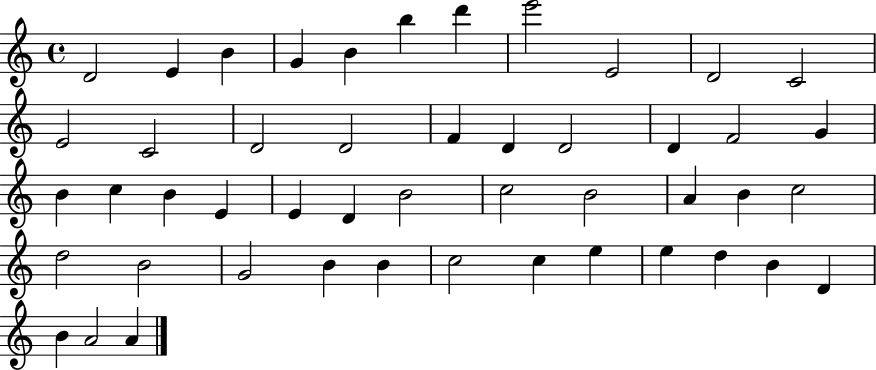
X:1
T:
M:C
L:1/8
K:C
D4 E2 B2 | G2 B2 b2 d'2 | e'4 E4 | D4 C4 |
E4 C4 | D4 D4 | F2 D2 D4 | D2 F4 G2 |
B2 c2 B2 E2 | E2 D2 B4 | c4 B4 | A2 B2 c4 |
d4 B4 | G4 B2 B2 | c4 c2 e2 | e2 d2 B2 D2 |
B2 A4 A2 |]